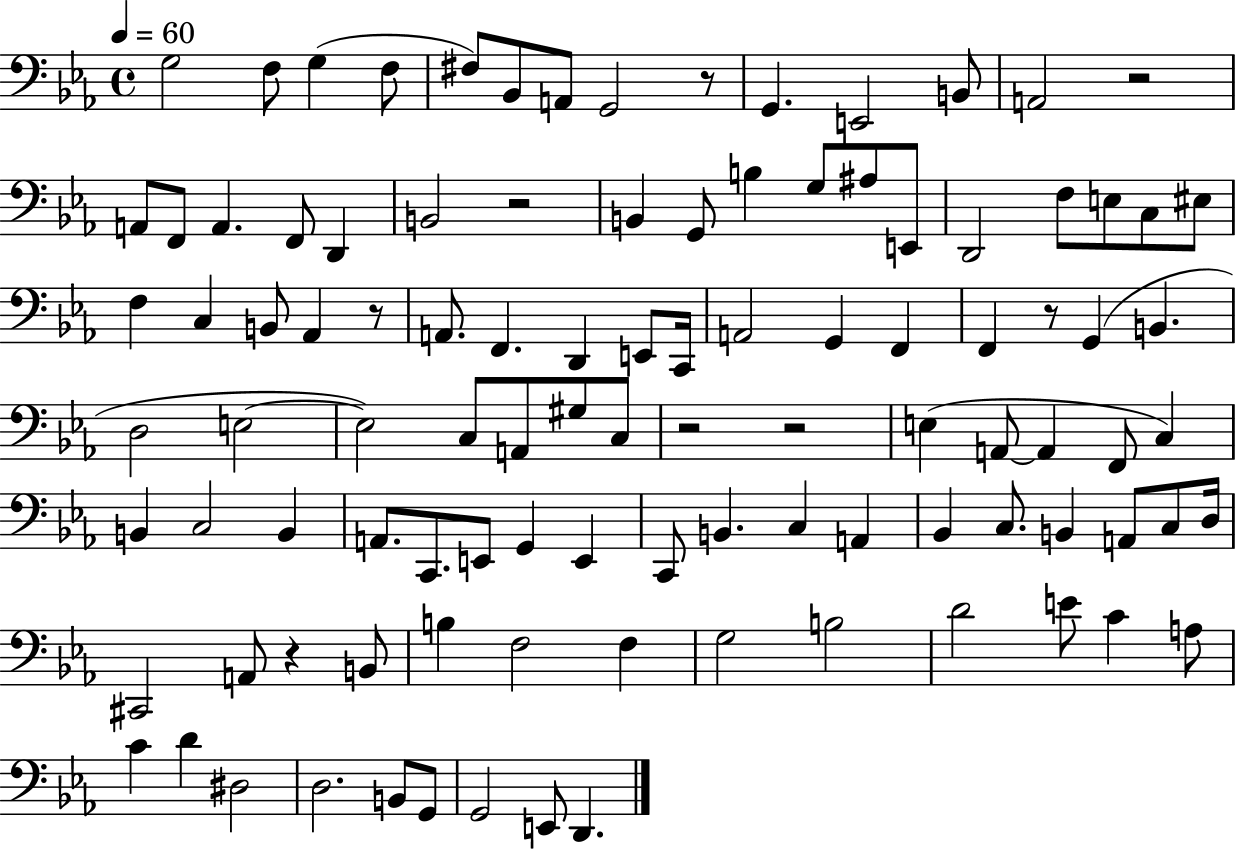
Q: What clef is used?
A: bass